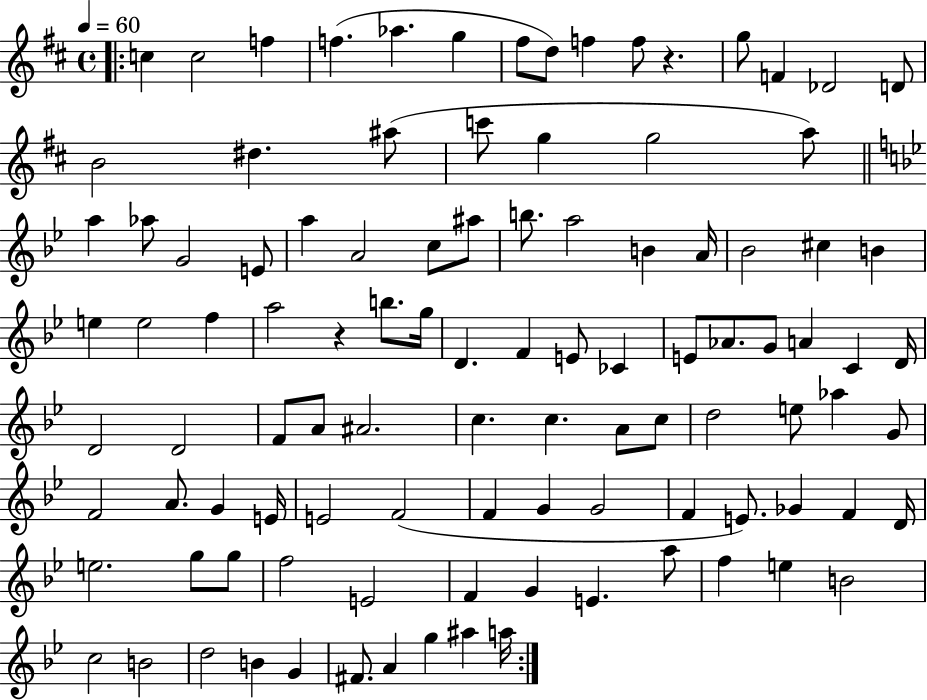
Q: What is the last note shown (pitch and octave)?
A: A5